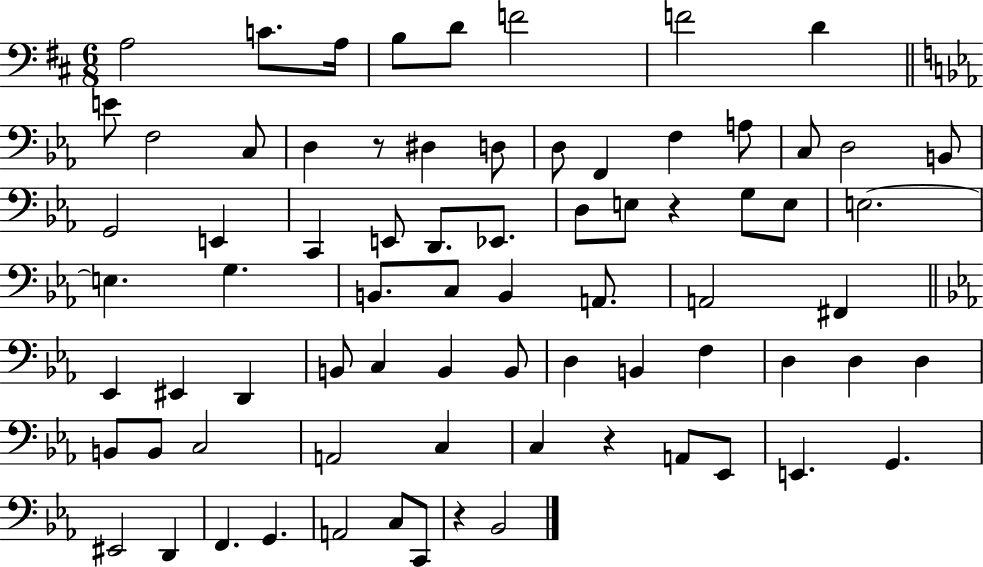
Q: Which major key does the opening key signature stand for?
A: D major